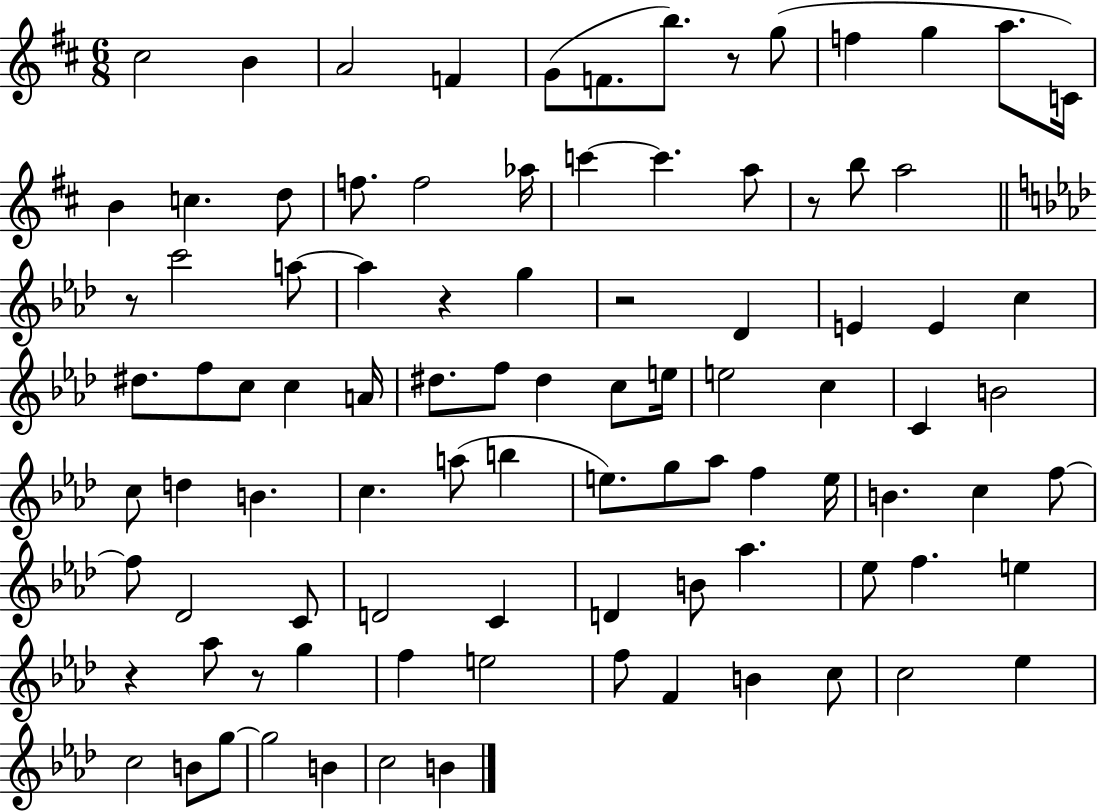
X:1
T:
M:6/8
L:1/8
K:D
c4 B2 | A4 =F2 | (G =F3/2 b3/2) z (g | =f2 g2 a3/2 =C/2) |
B2 =c3 d | =f3/2 =f4 _a/2 | =c'2- =c'3 a | z b a4 ||
K:Fm
z c'4 =a- | =a2 z2 g2 | z4 D2 | =E2 =E2 c2 |
^d3/2 f c c2 =A/2 | ^d3/2 f ^d2 c =e/2 | =e4 c2 | C2 =B4 |
c =d2 =B3 | c3 (=a =b2 | =e3/2) g a f2 =e/2 | =B3 c2 f- |
f D4 C | =D4 C2 | =D2 =B a3 | e f3 =e2 |
z2 a z g2 | f2 =e4 | f F2 =B2 c | c4 e2 |
c4 =B g- | g4 =B2 | c4 =B2 |]